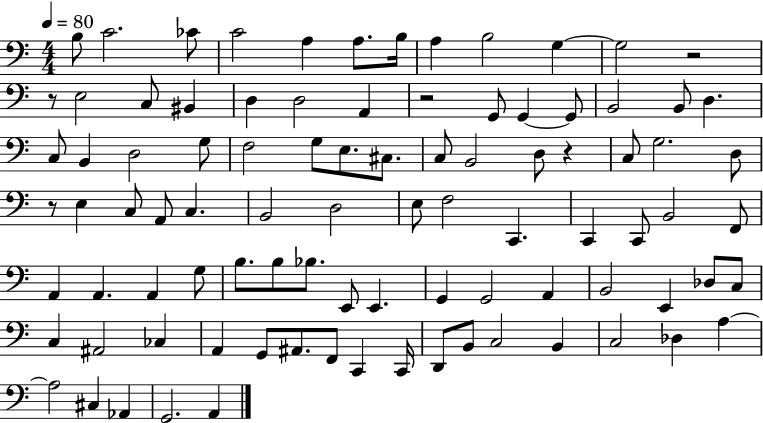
{
  \clef bass
  \numericTimeSignature
  \time 4/4
  \key c \major
  \tempo 4 = 80
  b8 c'2. ces'8 | c'2 a4 a8. b16 | a4 b2 g4~ | g2 r2 | \break r8 e2 c8 bis,4 | d4 d2 a,4 | r2 g,8 g,4~ g,8 | b,2 b,8 d4. | \break c8 b,4 d2 g8 | f2 g8 e8. cis8. | c8 b,2 d8 r4 | c8 g2. d8 | \break r8 e4 c8 a,8 c4. | b,2 d2 | e8 f2 c,4. | c,4 c,8 b,2 f,8 | \break a,4 a,4. a,4 g8 | b8. b8 bes8. e,8 e,4. | g,4 g,2 a,4 | b,2 e,4 des8 c8 | \break c4 ais,2 ces4 | a,4 g,8 ais,8. f,8 c,4 c,16 | d,8 b,8 c2 b,4 | c2 des4 a4~ | \break a2 cis4 aes,4 | g,2. a,4 | \bar "|."
}